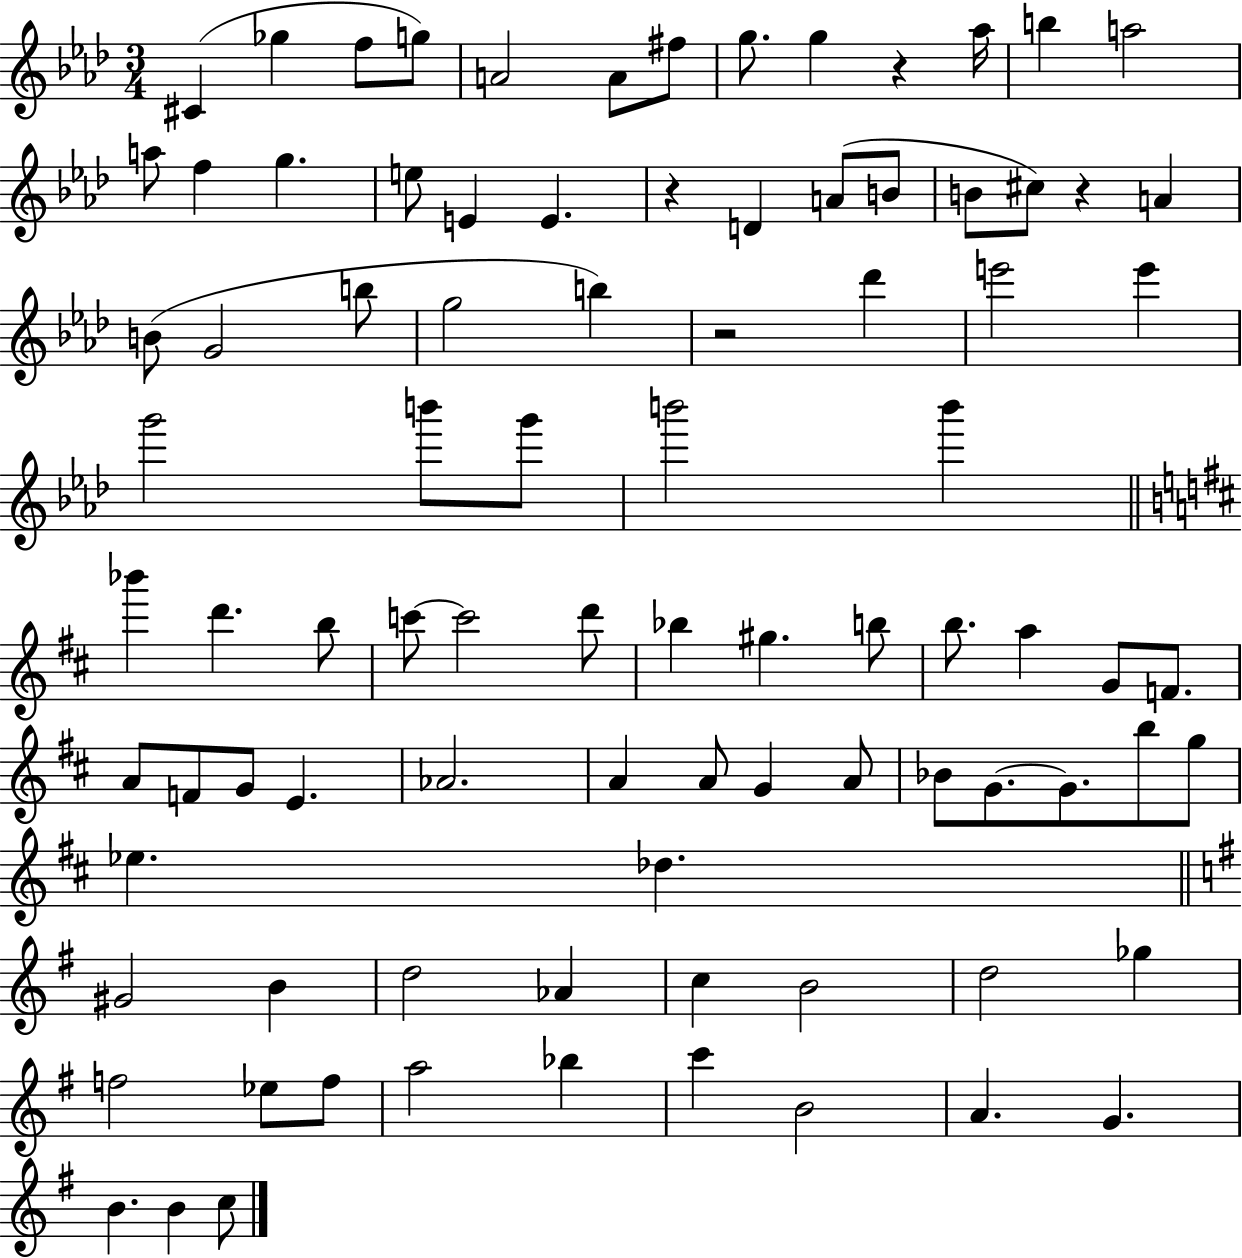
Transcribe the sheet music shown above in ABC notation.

X:1
T:
M:3/4
L:1/8
K:Ab
(^C2 _g2 f =g) | =A4 =A ^f | g3/2 g2 z2 a/2 | =b2 =a4 |
=a f2 g3 | =e =E2 =E3 | z2 =D2 (=A =B | =B ^c) z2 =A2 |
(=B G4 =b | g4 =b2) | z4 d'2 | =e'4 =e'2 |
g'4 =b' g' | =b'4 =b'2 ||
K:D
_b'2 d'3 =b | =c'- =c'4 d' | _b2 ^g3 =b | b3/2 a2 G =F3/2 |
A =F G E3 | _A6 | A2 A G2 A | _B G3/2- G3/2 =b g |
_e3 _d3 ||
K:G
^G4 B2 | d4 _A2 | c2 B4 | d4 _g2 |
=f4 _e =f | a4 _b2 | c'2 B4 | A3 G3 |
B3 B2 c |]